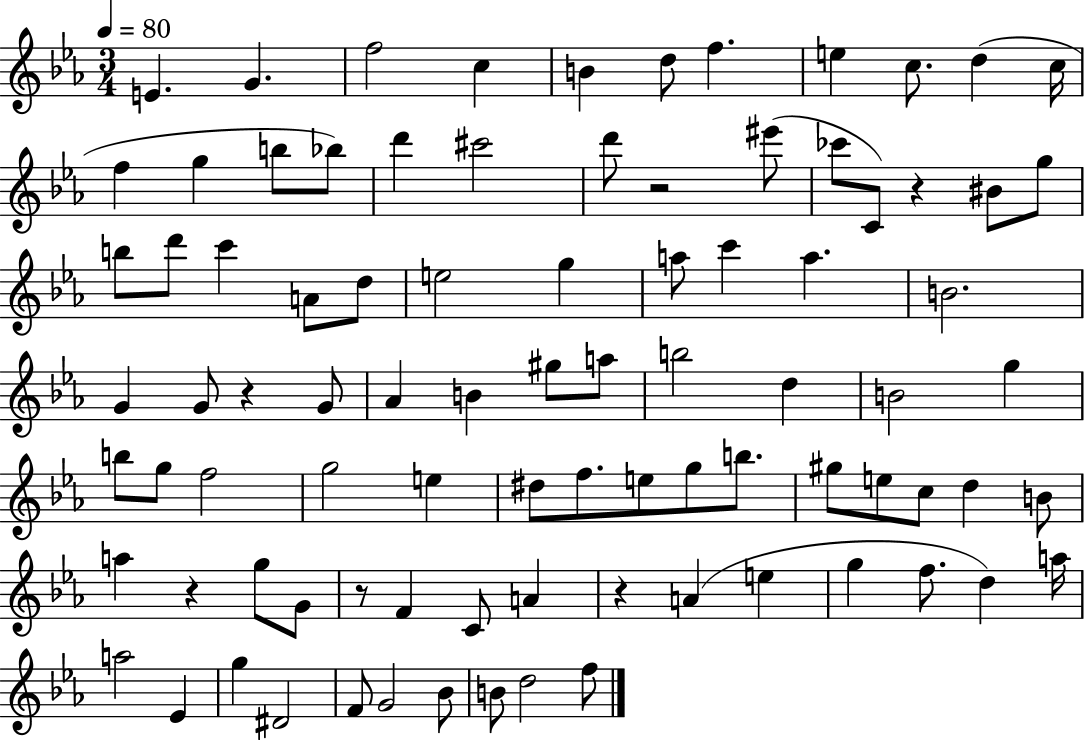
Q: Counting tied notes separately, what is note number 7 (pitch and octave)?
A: F5